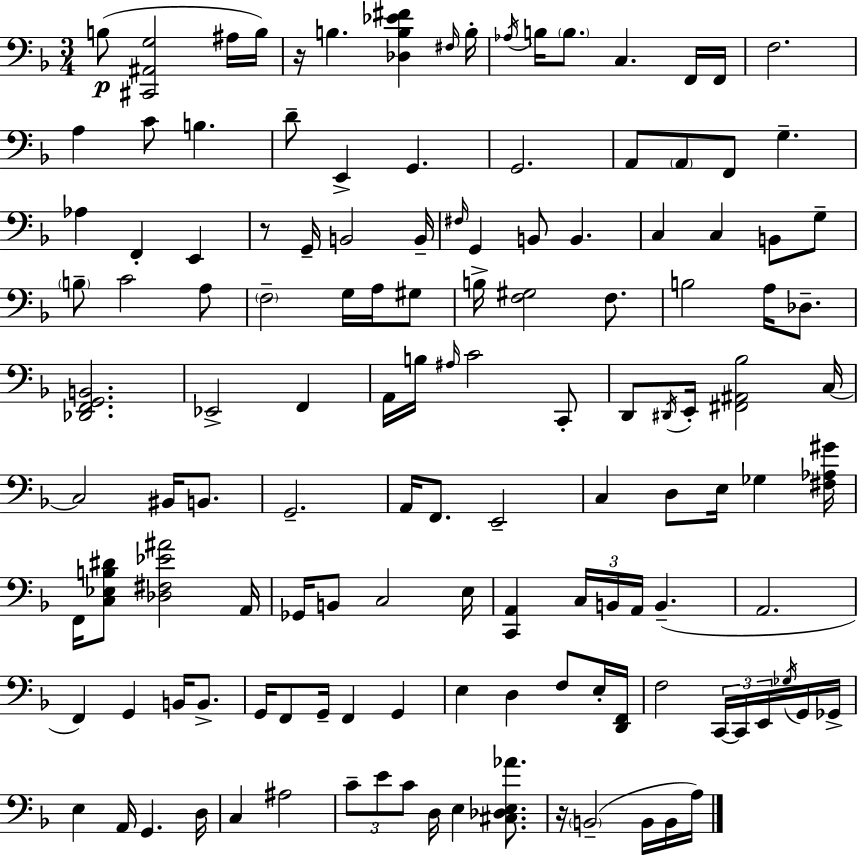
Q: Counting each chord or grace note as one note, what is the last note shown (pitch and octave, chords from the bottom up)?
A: A3